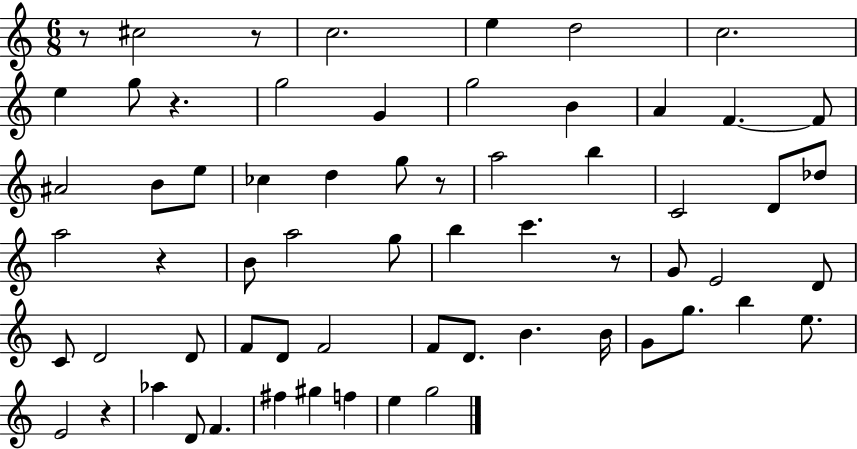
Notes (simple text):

R/e C#5/h R/e C5/h. E5/q D5/h C5/h. E5/q G5/e R/q. G5/h G4/q G5/h B4/q A4/q F4/q. F4/e A#4/h B4/e E5/e Cb5/q D5/q G5/e R/e A5/h B5/q C4/h D4/e Db5/e A5/h R/q B4/e A5/h G5/e B5/q C6/q. R/e G4/e E4/h D4/e C4/e D4/h D4/e F4/e D4/e F4/h F4/e D4/e. B4/q. B4/s G4/e G5/e. B5/q E5/e. E4/h R/q Ab5/q D4/e F4/q. F#5/q G#5/q F5/q E5/q G5/h